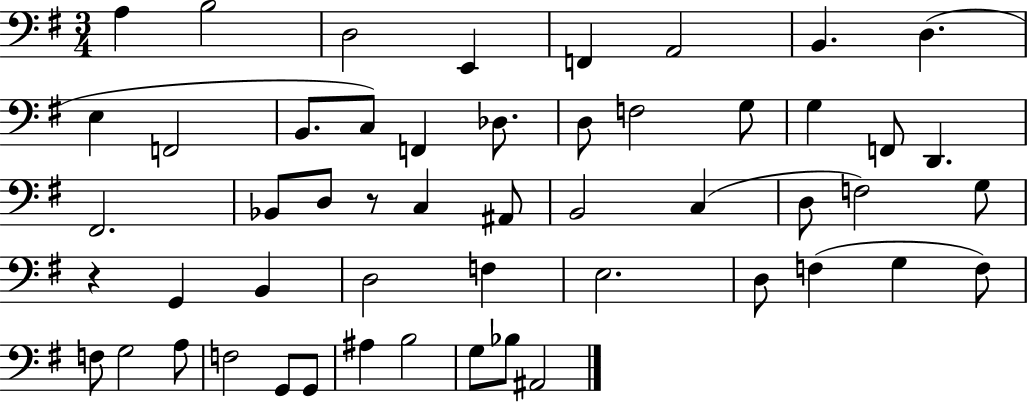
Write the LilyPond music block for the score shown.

{
  \clef bass
  \numericTimeSignature
  \time 3/4
  \key g \major
  a4 b2 | d2 e,4 | f,4 a,2 | b,4. d4.( | \break e4 f,2 | b,8. c8) f,4 des8. | d8 f2 g8 | g4 f,8 d,4. | \break fis,2. | bes,8 d8 r8 c4 ais,8 | b,2 c4( | d8 f2) g8 | \break r4 g,4 b,4 | d2 f4 | e2. | d8 f4( g4 f8) | \break f8 g2 a8 | f2 g,8 g,8 | ais4 b2 | g8 bes8 ais,2 | \break \bar "|."
}